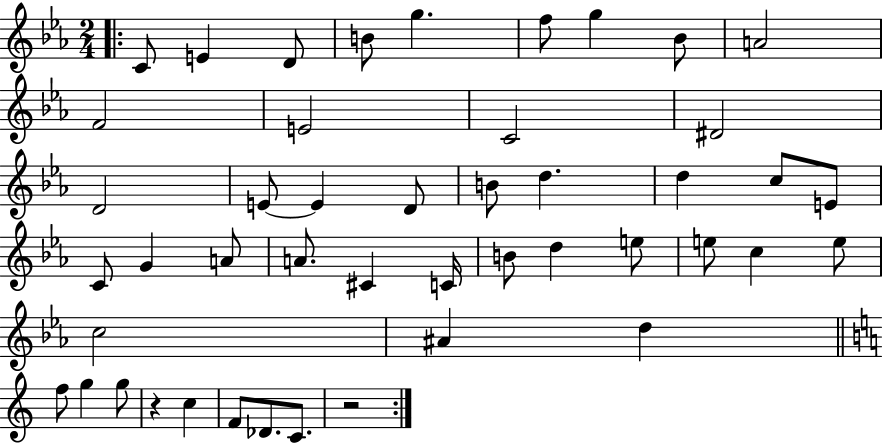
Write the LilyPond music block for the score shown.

{
  \clef treble
  \numericTimeSignature
  \time 2/4
  \key ees \major
  \repeat volta 2 { \bar ".|:" c'8 e'4 d'8 | b'8 g''4. | f''8 g''4 bes'8 | a'2 | \break f'2 | e'2 | c'2 | dis'2 | \break d'2 | e'8~ e'4 d'8 | b'8 d''4. | d''4 c''8 e'8 | \break c'8 g'4 a'8 | a'8. cis'4 c'16 | b'8 d''4 e''8 | e''8 c''4 e''8 | \break c''2 | ais'4 d''4 | \bar "||" \break \key c \major f''8 g''4 g''8 | r4 c''4 | f'8 des'8. c'8. | r2 | \break }
}